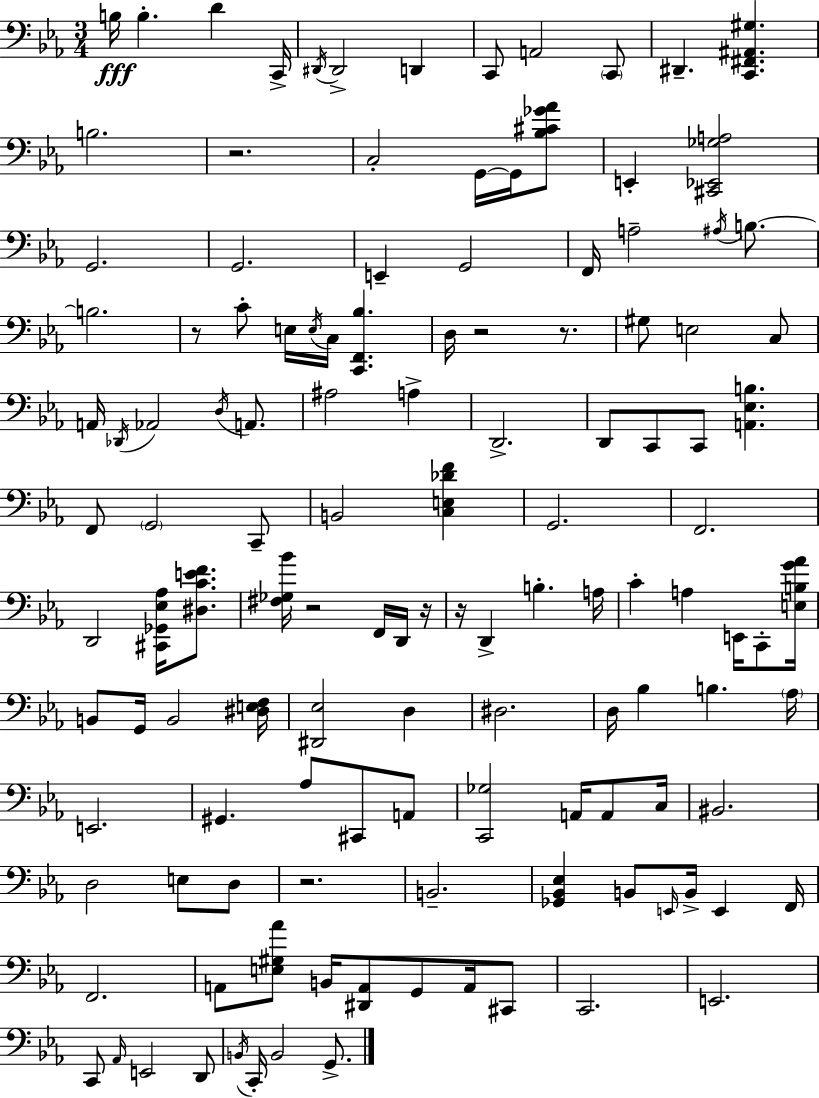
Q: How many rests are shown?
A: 8